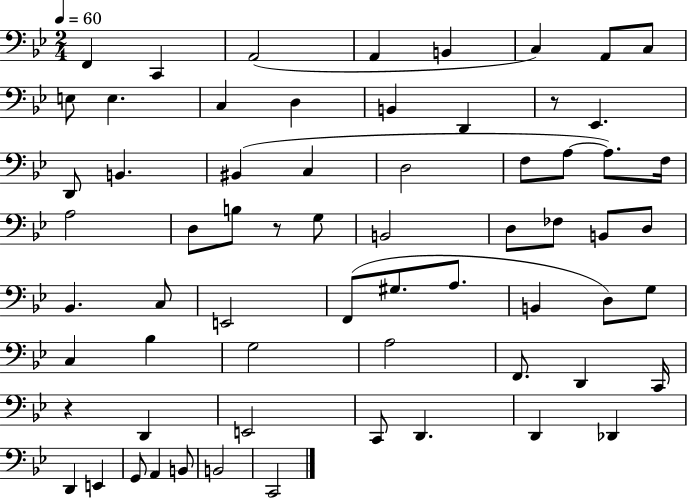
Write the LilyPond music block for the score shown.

{
  \clef bass
  \numericTimeSignature
  \time 2/4
  \key bes \major
  \tempo 4 = 60
  f,4 c,4 | a,2( | a,4 b,4 | c4) a,8 c8 | \break e8 e4. | c4 d4 | b,4 d,4 | r8 ees,4. | \break d,8 b,4. | bis,4( c4 | d2 | f8 a8~ a8.) f16 | \break a2 | d8 b8 r8 g8 | b,2 | d8 fes8 b,8 d8 | \break bes,4. c8 | e,2 | f,8( gis8. a8. | b,4 d8) g8 | \break c4 bes4 | g2 | a2 | f,8. d,4 c,16 | \break r4 d,4 | e,2 | c,8 d,4. | d,4 des,4 | \break d,4 e,4 | g,8 a,4 b,8 | b,2 | c,2 | \break \bar "|."
}